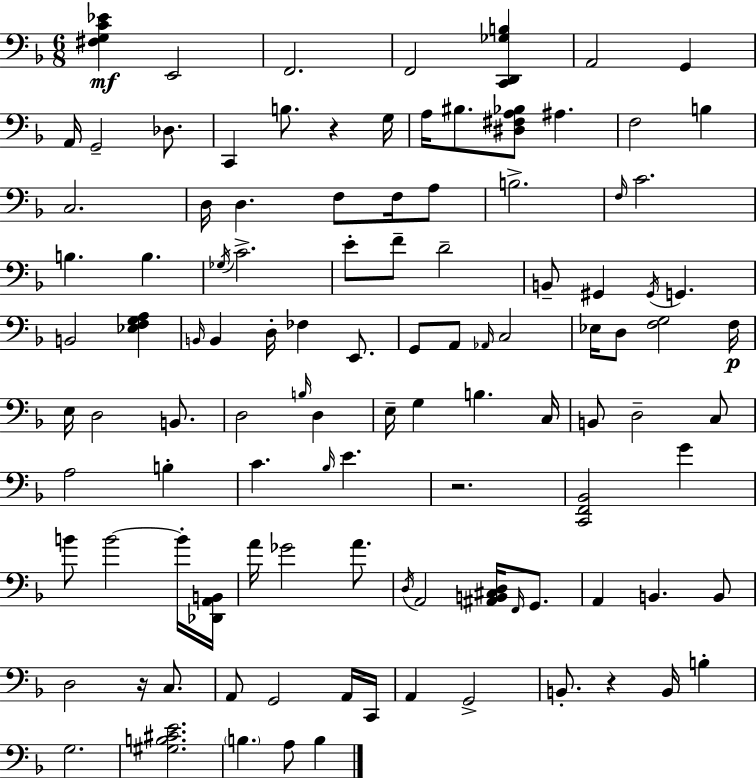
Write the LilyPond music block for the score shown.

{
  \clef bass
  \numericTimeSignature
  \time 6/8
  \key f \major
  <fis g c' ees'>4\mf e,2 | f,2. | f,2 <c, d, ges b>4 | a,2 g,4 | \break a,16 g,2-- des8. | c,4 b8. r4 g16 | a16 bis8. <dis fis a bes>8 ais4. | f2 b4 | \break c2. | d16 d4. f8 f16 a8 | b2.-> | \grace { f16 } c'2. | \break b4. b4. | \acciaccatura { ges16 } c'2.-> | e'8-. f'8-- d'2-- | b,8-- gis,4 \acciaccatura { gis,16 } g,4. | \break b,2 <ees f g a>4 | \grace { b,16 } b,4 d16-. fes4 e,8. | g,8 a,8 \grace { aes,16 } c2 | ees16 d8 <f g>2 f16\p | \break e16 d2 b,8. | d2 \grace { b16 } d4 | e16-- g4 b4. c16 | b,8 d2-- c8 | \break a2 b4-. | c'4. \grace { bes16 } e'4. | r2. | <c, f, bes,>2 g'4 | \break b'8 b'2~ b'16-. <des, a, b,>16 | a'16 ges'2 a'8. | \acciaccatura { d16 } a,2 <ais, b, cis d>16 \grace { f,16 } g,8. | a,4 b,4. b,8 | \break d2 r16 c8. | a,8 g,2 a,16 c,16 | a,4 g,2-> | b,8.-. r4 b,16 b4-. | \break g2. | <gis b cis' e'>2. | \parenthesize b4. a8 b4 | \bar "|."
}